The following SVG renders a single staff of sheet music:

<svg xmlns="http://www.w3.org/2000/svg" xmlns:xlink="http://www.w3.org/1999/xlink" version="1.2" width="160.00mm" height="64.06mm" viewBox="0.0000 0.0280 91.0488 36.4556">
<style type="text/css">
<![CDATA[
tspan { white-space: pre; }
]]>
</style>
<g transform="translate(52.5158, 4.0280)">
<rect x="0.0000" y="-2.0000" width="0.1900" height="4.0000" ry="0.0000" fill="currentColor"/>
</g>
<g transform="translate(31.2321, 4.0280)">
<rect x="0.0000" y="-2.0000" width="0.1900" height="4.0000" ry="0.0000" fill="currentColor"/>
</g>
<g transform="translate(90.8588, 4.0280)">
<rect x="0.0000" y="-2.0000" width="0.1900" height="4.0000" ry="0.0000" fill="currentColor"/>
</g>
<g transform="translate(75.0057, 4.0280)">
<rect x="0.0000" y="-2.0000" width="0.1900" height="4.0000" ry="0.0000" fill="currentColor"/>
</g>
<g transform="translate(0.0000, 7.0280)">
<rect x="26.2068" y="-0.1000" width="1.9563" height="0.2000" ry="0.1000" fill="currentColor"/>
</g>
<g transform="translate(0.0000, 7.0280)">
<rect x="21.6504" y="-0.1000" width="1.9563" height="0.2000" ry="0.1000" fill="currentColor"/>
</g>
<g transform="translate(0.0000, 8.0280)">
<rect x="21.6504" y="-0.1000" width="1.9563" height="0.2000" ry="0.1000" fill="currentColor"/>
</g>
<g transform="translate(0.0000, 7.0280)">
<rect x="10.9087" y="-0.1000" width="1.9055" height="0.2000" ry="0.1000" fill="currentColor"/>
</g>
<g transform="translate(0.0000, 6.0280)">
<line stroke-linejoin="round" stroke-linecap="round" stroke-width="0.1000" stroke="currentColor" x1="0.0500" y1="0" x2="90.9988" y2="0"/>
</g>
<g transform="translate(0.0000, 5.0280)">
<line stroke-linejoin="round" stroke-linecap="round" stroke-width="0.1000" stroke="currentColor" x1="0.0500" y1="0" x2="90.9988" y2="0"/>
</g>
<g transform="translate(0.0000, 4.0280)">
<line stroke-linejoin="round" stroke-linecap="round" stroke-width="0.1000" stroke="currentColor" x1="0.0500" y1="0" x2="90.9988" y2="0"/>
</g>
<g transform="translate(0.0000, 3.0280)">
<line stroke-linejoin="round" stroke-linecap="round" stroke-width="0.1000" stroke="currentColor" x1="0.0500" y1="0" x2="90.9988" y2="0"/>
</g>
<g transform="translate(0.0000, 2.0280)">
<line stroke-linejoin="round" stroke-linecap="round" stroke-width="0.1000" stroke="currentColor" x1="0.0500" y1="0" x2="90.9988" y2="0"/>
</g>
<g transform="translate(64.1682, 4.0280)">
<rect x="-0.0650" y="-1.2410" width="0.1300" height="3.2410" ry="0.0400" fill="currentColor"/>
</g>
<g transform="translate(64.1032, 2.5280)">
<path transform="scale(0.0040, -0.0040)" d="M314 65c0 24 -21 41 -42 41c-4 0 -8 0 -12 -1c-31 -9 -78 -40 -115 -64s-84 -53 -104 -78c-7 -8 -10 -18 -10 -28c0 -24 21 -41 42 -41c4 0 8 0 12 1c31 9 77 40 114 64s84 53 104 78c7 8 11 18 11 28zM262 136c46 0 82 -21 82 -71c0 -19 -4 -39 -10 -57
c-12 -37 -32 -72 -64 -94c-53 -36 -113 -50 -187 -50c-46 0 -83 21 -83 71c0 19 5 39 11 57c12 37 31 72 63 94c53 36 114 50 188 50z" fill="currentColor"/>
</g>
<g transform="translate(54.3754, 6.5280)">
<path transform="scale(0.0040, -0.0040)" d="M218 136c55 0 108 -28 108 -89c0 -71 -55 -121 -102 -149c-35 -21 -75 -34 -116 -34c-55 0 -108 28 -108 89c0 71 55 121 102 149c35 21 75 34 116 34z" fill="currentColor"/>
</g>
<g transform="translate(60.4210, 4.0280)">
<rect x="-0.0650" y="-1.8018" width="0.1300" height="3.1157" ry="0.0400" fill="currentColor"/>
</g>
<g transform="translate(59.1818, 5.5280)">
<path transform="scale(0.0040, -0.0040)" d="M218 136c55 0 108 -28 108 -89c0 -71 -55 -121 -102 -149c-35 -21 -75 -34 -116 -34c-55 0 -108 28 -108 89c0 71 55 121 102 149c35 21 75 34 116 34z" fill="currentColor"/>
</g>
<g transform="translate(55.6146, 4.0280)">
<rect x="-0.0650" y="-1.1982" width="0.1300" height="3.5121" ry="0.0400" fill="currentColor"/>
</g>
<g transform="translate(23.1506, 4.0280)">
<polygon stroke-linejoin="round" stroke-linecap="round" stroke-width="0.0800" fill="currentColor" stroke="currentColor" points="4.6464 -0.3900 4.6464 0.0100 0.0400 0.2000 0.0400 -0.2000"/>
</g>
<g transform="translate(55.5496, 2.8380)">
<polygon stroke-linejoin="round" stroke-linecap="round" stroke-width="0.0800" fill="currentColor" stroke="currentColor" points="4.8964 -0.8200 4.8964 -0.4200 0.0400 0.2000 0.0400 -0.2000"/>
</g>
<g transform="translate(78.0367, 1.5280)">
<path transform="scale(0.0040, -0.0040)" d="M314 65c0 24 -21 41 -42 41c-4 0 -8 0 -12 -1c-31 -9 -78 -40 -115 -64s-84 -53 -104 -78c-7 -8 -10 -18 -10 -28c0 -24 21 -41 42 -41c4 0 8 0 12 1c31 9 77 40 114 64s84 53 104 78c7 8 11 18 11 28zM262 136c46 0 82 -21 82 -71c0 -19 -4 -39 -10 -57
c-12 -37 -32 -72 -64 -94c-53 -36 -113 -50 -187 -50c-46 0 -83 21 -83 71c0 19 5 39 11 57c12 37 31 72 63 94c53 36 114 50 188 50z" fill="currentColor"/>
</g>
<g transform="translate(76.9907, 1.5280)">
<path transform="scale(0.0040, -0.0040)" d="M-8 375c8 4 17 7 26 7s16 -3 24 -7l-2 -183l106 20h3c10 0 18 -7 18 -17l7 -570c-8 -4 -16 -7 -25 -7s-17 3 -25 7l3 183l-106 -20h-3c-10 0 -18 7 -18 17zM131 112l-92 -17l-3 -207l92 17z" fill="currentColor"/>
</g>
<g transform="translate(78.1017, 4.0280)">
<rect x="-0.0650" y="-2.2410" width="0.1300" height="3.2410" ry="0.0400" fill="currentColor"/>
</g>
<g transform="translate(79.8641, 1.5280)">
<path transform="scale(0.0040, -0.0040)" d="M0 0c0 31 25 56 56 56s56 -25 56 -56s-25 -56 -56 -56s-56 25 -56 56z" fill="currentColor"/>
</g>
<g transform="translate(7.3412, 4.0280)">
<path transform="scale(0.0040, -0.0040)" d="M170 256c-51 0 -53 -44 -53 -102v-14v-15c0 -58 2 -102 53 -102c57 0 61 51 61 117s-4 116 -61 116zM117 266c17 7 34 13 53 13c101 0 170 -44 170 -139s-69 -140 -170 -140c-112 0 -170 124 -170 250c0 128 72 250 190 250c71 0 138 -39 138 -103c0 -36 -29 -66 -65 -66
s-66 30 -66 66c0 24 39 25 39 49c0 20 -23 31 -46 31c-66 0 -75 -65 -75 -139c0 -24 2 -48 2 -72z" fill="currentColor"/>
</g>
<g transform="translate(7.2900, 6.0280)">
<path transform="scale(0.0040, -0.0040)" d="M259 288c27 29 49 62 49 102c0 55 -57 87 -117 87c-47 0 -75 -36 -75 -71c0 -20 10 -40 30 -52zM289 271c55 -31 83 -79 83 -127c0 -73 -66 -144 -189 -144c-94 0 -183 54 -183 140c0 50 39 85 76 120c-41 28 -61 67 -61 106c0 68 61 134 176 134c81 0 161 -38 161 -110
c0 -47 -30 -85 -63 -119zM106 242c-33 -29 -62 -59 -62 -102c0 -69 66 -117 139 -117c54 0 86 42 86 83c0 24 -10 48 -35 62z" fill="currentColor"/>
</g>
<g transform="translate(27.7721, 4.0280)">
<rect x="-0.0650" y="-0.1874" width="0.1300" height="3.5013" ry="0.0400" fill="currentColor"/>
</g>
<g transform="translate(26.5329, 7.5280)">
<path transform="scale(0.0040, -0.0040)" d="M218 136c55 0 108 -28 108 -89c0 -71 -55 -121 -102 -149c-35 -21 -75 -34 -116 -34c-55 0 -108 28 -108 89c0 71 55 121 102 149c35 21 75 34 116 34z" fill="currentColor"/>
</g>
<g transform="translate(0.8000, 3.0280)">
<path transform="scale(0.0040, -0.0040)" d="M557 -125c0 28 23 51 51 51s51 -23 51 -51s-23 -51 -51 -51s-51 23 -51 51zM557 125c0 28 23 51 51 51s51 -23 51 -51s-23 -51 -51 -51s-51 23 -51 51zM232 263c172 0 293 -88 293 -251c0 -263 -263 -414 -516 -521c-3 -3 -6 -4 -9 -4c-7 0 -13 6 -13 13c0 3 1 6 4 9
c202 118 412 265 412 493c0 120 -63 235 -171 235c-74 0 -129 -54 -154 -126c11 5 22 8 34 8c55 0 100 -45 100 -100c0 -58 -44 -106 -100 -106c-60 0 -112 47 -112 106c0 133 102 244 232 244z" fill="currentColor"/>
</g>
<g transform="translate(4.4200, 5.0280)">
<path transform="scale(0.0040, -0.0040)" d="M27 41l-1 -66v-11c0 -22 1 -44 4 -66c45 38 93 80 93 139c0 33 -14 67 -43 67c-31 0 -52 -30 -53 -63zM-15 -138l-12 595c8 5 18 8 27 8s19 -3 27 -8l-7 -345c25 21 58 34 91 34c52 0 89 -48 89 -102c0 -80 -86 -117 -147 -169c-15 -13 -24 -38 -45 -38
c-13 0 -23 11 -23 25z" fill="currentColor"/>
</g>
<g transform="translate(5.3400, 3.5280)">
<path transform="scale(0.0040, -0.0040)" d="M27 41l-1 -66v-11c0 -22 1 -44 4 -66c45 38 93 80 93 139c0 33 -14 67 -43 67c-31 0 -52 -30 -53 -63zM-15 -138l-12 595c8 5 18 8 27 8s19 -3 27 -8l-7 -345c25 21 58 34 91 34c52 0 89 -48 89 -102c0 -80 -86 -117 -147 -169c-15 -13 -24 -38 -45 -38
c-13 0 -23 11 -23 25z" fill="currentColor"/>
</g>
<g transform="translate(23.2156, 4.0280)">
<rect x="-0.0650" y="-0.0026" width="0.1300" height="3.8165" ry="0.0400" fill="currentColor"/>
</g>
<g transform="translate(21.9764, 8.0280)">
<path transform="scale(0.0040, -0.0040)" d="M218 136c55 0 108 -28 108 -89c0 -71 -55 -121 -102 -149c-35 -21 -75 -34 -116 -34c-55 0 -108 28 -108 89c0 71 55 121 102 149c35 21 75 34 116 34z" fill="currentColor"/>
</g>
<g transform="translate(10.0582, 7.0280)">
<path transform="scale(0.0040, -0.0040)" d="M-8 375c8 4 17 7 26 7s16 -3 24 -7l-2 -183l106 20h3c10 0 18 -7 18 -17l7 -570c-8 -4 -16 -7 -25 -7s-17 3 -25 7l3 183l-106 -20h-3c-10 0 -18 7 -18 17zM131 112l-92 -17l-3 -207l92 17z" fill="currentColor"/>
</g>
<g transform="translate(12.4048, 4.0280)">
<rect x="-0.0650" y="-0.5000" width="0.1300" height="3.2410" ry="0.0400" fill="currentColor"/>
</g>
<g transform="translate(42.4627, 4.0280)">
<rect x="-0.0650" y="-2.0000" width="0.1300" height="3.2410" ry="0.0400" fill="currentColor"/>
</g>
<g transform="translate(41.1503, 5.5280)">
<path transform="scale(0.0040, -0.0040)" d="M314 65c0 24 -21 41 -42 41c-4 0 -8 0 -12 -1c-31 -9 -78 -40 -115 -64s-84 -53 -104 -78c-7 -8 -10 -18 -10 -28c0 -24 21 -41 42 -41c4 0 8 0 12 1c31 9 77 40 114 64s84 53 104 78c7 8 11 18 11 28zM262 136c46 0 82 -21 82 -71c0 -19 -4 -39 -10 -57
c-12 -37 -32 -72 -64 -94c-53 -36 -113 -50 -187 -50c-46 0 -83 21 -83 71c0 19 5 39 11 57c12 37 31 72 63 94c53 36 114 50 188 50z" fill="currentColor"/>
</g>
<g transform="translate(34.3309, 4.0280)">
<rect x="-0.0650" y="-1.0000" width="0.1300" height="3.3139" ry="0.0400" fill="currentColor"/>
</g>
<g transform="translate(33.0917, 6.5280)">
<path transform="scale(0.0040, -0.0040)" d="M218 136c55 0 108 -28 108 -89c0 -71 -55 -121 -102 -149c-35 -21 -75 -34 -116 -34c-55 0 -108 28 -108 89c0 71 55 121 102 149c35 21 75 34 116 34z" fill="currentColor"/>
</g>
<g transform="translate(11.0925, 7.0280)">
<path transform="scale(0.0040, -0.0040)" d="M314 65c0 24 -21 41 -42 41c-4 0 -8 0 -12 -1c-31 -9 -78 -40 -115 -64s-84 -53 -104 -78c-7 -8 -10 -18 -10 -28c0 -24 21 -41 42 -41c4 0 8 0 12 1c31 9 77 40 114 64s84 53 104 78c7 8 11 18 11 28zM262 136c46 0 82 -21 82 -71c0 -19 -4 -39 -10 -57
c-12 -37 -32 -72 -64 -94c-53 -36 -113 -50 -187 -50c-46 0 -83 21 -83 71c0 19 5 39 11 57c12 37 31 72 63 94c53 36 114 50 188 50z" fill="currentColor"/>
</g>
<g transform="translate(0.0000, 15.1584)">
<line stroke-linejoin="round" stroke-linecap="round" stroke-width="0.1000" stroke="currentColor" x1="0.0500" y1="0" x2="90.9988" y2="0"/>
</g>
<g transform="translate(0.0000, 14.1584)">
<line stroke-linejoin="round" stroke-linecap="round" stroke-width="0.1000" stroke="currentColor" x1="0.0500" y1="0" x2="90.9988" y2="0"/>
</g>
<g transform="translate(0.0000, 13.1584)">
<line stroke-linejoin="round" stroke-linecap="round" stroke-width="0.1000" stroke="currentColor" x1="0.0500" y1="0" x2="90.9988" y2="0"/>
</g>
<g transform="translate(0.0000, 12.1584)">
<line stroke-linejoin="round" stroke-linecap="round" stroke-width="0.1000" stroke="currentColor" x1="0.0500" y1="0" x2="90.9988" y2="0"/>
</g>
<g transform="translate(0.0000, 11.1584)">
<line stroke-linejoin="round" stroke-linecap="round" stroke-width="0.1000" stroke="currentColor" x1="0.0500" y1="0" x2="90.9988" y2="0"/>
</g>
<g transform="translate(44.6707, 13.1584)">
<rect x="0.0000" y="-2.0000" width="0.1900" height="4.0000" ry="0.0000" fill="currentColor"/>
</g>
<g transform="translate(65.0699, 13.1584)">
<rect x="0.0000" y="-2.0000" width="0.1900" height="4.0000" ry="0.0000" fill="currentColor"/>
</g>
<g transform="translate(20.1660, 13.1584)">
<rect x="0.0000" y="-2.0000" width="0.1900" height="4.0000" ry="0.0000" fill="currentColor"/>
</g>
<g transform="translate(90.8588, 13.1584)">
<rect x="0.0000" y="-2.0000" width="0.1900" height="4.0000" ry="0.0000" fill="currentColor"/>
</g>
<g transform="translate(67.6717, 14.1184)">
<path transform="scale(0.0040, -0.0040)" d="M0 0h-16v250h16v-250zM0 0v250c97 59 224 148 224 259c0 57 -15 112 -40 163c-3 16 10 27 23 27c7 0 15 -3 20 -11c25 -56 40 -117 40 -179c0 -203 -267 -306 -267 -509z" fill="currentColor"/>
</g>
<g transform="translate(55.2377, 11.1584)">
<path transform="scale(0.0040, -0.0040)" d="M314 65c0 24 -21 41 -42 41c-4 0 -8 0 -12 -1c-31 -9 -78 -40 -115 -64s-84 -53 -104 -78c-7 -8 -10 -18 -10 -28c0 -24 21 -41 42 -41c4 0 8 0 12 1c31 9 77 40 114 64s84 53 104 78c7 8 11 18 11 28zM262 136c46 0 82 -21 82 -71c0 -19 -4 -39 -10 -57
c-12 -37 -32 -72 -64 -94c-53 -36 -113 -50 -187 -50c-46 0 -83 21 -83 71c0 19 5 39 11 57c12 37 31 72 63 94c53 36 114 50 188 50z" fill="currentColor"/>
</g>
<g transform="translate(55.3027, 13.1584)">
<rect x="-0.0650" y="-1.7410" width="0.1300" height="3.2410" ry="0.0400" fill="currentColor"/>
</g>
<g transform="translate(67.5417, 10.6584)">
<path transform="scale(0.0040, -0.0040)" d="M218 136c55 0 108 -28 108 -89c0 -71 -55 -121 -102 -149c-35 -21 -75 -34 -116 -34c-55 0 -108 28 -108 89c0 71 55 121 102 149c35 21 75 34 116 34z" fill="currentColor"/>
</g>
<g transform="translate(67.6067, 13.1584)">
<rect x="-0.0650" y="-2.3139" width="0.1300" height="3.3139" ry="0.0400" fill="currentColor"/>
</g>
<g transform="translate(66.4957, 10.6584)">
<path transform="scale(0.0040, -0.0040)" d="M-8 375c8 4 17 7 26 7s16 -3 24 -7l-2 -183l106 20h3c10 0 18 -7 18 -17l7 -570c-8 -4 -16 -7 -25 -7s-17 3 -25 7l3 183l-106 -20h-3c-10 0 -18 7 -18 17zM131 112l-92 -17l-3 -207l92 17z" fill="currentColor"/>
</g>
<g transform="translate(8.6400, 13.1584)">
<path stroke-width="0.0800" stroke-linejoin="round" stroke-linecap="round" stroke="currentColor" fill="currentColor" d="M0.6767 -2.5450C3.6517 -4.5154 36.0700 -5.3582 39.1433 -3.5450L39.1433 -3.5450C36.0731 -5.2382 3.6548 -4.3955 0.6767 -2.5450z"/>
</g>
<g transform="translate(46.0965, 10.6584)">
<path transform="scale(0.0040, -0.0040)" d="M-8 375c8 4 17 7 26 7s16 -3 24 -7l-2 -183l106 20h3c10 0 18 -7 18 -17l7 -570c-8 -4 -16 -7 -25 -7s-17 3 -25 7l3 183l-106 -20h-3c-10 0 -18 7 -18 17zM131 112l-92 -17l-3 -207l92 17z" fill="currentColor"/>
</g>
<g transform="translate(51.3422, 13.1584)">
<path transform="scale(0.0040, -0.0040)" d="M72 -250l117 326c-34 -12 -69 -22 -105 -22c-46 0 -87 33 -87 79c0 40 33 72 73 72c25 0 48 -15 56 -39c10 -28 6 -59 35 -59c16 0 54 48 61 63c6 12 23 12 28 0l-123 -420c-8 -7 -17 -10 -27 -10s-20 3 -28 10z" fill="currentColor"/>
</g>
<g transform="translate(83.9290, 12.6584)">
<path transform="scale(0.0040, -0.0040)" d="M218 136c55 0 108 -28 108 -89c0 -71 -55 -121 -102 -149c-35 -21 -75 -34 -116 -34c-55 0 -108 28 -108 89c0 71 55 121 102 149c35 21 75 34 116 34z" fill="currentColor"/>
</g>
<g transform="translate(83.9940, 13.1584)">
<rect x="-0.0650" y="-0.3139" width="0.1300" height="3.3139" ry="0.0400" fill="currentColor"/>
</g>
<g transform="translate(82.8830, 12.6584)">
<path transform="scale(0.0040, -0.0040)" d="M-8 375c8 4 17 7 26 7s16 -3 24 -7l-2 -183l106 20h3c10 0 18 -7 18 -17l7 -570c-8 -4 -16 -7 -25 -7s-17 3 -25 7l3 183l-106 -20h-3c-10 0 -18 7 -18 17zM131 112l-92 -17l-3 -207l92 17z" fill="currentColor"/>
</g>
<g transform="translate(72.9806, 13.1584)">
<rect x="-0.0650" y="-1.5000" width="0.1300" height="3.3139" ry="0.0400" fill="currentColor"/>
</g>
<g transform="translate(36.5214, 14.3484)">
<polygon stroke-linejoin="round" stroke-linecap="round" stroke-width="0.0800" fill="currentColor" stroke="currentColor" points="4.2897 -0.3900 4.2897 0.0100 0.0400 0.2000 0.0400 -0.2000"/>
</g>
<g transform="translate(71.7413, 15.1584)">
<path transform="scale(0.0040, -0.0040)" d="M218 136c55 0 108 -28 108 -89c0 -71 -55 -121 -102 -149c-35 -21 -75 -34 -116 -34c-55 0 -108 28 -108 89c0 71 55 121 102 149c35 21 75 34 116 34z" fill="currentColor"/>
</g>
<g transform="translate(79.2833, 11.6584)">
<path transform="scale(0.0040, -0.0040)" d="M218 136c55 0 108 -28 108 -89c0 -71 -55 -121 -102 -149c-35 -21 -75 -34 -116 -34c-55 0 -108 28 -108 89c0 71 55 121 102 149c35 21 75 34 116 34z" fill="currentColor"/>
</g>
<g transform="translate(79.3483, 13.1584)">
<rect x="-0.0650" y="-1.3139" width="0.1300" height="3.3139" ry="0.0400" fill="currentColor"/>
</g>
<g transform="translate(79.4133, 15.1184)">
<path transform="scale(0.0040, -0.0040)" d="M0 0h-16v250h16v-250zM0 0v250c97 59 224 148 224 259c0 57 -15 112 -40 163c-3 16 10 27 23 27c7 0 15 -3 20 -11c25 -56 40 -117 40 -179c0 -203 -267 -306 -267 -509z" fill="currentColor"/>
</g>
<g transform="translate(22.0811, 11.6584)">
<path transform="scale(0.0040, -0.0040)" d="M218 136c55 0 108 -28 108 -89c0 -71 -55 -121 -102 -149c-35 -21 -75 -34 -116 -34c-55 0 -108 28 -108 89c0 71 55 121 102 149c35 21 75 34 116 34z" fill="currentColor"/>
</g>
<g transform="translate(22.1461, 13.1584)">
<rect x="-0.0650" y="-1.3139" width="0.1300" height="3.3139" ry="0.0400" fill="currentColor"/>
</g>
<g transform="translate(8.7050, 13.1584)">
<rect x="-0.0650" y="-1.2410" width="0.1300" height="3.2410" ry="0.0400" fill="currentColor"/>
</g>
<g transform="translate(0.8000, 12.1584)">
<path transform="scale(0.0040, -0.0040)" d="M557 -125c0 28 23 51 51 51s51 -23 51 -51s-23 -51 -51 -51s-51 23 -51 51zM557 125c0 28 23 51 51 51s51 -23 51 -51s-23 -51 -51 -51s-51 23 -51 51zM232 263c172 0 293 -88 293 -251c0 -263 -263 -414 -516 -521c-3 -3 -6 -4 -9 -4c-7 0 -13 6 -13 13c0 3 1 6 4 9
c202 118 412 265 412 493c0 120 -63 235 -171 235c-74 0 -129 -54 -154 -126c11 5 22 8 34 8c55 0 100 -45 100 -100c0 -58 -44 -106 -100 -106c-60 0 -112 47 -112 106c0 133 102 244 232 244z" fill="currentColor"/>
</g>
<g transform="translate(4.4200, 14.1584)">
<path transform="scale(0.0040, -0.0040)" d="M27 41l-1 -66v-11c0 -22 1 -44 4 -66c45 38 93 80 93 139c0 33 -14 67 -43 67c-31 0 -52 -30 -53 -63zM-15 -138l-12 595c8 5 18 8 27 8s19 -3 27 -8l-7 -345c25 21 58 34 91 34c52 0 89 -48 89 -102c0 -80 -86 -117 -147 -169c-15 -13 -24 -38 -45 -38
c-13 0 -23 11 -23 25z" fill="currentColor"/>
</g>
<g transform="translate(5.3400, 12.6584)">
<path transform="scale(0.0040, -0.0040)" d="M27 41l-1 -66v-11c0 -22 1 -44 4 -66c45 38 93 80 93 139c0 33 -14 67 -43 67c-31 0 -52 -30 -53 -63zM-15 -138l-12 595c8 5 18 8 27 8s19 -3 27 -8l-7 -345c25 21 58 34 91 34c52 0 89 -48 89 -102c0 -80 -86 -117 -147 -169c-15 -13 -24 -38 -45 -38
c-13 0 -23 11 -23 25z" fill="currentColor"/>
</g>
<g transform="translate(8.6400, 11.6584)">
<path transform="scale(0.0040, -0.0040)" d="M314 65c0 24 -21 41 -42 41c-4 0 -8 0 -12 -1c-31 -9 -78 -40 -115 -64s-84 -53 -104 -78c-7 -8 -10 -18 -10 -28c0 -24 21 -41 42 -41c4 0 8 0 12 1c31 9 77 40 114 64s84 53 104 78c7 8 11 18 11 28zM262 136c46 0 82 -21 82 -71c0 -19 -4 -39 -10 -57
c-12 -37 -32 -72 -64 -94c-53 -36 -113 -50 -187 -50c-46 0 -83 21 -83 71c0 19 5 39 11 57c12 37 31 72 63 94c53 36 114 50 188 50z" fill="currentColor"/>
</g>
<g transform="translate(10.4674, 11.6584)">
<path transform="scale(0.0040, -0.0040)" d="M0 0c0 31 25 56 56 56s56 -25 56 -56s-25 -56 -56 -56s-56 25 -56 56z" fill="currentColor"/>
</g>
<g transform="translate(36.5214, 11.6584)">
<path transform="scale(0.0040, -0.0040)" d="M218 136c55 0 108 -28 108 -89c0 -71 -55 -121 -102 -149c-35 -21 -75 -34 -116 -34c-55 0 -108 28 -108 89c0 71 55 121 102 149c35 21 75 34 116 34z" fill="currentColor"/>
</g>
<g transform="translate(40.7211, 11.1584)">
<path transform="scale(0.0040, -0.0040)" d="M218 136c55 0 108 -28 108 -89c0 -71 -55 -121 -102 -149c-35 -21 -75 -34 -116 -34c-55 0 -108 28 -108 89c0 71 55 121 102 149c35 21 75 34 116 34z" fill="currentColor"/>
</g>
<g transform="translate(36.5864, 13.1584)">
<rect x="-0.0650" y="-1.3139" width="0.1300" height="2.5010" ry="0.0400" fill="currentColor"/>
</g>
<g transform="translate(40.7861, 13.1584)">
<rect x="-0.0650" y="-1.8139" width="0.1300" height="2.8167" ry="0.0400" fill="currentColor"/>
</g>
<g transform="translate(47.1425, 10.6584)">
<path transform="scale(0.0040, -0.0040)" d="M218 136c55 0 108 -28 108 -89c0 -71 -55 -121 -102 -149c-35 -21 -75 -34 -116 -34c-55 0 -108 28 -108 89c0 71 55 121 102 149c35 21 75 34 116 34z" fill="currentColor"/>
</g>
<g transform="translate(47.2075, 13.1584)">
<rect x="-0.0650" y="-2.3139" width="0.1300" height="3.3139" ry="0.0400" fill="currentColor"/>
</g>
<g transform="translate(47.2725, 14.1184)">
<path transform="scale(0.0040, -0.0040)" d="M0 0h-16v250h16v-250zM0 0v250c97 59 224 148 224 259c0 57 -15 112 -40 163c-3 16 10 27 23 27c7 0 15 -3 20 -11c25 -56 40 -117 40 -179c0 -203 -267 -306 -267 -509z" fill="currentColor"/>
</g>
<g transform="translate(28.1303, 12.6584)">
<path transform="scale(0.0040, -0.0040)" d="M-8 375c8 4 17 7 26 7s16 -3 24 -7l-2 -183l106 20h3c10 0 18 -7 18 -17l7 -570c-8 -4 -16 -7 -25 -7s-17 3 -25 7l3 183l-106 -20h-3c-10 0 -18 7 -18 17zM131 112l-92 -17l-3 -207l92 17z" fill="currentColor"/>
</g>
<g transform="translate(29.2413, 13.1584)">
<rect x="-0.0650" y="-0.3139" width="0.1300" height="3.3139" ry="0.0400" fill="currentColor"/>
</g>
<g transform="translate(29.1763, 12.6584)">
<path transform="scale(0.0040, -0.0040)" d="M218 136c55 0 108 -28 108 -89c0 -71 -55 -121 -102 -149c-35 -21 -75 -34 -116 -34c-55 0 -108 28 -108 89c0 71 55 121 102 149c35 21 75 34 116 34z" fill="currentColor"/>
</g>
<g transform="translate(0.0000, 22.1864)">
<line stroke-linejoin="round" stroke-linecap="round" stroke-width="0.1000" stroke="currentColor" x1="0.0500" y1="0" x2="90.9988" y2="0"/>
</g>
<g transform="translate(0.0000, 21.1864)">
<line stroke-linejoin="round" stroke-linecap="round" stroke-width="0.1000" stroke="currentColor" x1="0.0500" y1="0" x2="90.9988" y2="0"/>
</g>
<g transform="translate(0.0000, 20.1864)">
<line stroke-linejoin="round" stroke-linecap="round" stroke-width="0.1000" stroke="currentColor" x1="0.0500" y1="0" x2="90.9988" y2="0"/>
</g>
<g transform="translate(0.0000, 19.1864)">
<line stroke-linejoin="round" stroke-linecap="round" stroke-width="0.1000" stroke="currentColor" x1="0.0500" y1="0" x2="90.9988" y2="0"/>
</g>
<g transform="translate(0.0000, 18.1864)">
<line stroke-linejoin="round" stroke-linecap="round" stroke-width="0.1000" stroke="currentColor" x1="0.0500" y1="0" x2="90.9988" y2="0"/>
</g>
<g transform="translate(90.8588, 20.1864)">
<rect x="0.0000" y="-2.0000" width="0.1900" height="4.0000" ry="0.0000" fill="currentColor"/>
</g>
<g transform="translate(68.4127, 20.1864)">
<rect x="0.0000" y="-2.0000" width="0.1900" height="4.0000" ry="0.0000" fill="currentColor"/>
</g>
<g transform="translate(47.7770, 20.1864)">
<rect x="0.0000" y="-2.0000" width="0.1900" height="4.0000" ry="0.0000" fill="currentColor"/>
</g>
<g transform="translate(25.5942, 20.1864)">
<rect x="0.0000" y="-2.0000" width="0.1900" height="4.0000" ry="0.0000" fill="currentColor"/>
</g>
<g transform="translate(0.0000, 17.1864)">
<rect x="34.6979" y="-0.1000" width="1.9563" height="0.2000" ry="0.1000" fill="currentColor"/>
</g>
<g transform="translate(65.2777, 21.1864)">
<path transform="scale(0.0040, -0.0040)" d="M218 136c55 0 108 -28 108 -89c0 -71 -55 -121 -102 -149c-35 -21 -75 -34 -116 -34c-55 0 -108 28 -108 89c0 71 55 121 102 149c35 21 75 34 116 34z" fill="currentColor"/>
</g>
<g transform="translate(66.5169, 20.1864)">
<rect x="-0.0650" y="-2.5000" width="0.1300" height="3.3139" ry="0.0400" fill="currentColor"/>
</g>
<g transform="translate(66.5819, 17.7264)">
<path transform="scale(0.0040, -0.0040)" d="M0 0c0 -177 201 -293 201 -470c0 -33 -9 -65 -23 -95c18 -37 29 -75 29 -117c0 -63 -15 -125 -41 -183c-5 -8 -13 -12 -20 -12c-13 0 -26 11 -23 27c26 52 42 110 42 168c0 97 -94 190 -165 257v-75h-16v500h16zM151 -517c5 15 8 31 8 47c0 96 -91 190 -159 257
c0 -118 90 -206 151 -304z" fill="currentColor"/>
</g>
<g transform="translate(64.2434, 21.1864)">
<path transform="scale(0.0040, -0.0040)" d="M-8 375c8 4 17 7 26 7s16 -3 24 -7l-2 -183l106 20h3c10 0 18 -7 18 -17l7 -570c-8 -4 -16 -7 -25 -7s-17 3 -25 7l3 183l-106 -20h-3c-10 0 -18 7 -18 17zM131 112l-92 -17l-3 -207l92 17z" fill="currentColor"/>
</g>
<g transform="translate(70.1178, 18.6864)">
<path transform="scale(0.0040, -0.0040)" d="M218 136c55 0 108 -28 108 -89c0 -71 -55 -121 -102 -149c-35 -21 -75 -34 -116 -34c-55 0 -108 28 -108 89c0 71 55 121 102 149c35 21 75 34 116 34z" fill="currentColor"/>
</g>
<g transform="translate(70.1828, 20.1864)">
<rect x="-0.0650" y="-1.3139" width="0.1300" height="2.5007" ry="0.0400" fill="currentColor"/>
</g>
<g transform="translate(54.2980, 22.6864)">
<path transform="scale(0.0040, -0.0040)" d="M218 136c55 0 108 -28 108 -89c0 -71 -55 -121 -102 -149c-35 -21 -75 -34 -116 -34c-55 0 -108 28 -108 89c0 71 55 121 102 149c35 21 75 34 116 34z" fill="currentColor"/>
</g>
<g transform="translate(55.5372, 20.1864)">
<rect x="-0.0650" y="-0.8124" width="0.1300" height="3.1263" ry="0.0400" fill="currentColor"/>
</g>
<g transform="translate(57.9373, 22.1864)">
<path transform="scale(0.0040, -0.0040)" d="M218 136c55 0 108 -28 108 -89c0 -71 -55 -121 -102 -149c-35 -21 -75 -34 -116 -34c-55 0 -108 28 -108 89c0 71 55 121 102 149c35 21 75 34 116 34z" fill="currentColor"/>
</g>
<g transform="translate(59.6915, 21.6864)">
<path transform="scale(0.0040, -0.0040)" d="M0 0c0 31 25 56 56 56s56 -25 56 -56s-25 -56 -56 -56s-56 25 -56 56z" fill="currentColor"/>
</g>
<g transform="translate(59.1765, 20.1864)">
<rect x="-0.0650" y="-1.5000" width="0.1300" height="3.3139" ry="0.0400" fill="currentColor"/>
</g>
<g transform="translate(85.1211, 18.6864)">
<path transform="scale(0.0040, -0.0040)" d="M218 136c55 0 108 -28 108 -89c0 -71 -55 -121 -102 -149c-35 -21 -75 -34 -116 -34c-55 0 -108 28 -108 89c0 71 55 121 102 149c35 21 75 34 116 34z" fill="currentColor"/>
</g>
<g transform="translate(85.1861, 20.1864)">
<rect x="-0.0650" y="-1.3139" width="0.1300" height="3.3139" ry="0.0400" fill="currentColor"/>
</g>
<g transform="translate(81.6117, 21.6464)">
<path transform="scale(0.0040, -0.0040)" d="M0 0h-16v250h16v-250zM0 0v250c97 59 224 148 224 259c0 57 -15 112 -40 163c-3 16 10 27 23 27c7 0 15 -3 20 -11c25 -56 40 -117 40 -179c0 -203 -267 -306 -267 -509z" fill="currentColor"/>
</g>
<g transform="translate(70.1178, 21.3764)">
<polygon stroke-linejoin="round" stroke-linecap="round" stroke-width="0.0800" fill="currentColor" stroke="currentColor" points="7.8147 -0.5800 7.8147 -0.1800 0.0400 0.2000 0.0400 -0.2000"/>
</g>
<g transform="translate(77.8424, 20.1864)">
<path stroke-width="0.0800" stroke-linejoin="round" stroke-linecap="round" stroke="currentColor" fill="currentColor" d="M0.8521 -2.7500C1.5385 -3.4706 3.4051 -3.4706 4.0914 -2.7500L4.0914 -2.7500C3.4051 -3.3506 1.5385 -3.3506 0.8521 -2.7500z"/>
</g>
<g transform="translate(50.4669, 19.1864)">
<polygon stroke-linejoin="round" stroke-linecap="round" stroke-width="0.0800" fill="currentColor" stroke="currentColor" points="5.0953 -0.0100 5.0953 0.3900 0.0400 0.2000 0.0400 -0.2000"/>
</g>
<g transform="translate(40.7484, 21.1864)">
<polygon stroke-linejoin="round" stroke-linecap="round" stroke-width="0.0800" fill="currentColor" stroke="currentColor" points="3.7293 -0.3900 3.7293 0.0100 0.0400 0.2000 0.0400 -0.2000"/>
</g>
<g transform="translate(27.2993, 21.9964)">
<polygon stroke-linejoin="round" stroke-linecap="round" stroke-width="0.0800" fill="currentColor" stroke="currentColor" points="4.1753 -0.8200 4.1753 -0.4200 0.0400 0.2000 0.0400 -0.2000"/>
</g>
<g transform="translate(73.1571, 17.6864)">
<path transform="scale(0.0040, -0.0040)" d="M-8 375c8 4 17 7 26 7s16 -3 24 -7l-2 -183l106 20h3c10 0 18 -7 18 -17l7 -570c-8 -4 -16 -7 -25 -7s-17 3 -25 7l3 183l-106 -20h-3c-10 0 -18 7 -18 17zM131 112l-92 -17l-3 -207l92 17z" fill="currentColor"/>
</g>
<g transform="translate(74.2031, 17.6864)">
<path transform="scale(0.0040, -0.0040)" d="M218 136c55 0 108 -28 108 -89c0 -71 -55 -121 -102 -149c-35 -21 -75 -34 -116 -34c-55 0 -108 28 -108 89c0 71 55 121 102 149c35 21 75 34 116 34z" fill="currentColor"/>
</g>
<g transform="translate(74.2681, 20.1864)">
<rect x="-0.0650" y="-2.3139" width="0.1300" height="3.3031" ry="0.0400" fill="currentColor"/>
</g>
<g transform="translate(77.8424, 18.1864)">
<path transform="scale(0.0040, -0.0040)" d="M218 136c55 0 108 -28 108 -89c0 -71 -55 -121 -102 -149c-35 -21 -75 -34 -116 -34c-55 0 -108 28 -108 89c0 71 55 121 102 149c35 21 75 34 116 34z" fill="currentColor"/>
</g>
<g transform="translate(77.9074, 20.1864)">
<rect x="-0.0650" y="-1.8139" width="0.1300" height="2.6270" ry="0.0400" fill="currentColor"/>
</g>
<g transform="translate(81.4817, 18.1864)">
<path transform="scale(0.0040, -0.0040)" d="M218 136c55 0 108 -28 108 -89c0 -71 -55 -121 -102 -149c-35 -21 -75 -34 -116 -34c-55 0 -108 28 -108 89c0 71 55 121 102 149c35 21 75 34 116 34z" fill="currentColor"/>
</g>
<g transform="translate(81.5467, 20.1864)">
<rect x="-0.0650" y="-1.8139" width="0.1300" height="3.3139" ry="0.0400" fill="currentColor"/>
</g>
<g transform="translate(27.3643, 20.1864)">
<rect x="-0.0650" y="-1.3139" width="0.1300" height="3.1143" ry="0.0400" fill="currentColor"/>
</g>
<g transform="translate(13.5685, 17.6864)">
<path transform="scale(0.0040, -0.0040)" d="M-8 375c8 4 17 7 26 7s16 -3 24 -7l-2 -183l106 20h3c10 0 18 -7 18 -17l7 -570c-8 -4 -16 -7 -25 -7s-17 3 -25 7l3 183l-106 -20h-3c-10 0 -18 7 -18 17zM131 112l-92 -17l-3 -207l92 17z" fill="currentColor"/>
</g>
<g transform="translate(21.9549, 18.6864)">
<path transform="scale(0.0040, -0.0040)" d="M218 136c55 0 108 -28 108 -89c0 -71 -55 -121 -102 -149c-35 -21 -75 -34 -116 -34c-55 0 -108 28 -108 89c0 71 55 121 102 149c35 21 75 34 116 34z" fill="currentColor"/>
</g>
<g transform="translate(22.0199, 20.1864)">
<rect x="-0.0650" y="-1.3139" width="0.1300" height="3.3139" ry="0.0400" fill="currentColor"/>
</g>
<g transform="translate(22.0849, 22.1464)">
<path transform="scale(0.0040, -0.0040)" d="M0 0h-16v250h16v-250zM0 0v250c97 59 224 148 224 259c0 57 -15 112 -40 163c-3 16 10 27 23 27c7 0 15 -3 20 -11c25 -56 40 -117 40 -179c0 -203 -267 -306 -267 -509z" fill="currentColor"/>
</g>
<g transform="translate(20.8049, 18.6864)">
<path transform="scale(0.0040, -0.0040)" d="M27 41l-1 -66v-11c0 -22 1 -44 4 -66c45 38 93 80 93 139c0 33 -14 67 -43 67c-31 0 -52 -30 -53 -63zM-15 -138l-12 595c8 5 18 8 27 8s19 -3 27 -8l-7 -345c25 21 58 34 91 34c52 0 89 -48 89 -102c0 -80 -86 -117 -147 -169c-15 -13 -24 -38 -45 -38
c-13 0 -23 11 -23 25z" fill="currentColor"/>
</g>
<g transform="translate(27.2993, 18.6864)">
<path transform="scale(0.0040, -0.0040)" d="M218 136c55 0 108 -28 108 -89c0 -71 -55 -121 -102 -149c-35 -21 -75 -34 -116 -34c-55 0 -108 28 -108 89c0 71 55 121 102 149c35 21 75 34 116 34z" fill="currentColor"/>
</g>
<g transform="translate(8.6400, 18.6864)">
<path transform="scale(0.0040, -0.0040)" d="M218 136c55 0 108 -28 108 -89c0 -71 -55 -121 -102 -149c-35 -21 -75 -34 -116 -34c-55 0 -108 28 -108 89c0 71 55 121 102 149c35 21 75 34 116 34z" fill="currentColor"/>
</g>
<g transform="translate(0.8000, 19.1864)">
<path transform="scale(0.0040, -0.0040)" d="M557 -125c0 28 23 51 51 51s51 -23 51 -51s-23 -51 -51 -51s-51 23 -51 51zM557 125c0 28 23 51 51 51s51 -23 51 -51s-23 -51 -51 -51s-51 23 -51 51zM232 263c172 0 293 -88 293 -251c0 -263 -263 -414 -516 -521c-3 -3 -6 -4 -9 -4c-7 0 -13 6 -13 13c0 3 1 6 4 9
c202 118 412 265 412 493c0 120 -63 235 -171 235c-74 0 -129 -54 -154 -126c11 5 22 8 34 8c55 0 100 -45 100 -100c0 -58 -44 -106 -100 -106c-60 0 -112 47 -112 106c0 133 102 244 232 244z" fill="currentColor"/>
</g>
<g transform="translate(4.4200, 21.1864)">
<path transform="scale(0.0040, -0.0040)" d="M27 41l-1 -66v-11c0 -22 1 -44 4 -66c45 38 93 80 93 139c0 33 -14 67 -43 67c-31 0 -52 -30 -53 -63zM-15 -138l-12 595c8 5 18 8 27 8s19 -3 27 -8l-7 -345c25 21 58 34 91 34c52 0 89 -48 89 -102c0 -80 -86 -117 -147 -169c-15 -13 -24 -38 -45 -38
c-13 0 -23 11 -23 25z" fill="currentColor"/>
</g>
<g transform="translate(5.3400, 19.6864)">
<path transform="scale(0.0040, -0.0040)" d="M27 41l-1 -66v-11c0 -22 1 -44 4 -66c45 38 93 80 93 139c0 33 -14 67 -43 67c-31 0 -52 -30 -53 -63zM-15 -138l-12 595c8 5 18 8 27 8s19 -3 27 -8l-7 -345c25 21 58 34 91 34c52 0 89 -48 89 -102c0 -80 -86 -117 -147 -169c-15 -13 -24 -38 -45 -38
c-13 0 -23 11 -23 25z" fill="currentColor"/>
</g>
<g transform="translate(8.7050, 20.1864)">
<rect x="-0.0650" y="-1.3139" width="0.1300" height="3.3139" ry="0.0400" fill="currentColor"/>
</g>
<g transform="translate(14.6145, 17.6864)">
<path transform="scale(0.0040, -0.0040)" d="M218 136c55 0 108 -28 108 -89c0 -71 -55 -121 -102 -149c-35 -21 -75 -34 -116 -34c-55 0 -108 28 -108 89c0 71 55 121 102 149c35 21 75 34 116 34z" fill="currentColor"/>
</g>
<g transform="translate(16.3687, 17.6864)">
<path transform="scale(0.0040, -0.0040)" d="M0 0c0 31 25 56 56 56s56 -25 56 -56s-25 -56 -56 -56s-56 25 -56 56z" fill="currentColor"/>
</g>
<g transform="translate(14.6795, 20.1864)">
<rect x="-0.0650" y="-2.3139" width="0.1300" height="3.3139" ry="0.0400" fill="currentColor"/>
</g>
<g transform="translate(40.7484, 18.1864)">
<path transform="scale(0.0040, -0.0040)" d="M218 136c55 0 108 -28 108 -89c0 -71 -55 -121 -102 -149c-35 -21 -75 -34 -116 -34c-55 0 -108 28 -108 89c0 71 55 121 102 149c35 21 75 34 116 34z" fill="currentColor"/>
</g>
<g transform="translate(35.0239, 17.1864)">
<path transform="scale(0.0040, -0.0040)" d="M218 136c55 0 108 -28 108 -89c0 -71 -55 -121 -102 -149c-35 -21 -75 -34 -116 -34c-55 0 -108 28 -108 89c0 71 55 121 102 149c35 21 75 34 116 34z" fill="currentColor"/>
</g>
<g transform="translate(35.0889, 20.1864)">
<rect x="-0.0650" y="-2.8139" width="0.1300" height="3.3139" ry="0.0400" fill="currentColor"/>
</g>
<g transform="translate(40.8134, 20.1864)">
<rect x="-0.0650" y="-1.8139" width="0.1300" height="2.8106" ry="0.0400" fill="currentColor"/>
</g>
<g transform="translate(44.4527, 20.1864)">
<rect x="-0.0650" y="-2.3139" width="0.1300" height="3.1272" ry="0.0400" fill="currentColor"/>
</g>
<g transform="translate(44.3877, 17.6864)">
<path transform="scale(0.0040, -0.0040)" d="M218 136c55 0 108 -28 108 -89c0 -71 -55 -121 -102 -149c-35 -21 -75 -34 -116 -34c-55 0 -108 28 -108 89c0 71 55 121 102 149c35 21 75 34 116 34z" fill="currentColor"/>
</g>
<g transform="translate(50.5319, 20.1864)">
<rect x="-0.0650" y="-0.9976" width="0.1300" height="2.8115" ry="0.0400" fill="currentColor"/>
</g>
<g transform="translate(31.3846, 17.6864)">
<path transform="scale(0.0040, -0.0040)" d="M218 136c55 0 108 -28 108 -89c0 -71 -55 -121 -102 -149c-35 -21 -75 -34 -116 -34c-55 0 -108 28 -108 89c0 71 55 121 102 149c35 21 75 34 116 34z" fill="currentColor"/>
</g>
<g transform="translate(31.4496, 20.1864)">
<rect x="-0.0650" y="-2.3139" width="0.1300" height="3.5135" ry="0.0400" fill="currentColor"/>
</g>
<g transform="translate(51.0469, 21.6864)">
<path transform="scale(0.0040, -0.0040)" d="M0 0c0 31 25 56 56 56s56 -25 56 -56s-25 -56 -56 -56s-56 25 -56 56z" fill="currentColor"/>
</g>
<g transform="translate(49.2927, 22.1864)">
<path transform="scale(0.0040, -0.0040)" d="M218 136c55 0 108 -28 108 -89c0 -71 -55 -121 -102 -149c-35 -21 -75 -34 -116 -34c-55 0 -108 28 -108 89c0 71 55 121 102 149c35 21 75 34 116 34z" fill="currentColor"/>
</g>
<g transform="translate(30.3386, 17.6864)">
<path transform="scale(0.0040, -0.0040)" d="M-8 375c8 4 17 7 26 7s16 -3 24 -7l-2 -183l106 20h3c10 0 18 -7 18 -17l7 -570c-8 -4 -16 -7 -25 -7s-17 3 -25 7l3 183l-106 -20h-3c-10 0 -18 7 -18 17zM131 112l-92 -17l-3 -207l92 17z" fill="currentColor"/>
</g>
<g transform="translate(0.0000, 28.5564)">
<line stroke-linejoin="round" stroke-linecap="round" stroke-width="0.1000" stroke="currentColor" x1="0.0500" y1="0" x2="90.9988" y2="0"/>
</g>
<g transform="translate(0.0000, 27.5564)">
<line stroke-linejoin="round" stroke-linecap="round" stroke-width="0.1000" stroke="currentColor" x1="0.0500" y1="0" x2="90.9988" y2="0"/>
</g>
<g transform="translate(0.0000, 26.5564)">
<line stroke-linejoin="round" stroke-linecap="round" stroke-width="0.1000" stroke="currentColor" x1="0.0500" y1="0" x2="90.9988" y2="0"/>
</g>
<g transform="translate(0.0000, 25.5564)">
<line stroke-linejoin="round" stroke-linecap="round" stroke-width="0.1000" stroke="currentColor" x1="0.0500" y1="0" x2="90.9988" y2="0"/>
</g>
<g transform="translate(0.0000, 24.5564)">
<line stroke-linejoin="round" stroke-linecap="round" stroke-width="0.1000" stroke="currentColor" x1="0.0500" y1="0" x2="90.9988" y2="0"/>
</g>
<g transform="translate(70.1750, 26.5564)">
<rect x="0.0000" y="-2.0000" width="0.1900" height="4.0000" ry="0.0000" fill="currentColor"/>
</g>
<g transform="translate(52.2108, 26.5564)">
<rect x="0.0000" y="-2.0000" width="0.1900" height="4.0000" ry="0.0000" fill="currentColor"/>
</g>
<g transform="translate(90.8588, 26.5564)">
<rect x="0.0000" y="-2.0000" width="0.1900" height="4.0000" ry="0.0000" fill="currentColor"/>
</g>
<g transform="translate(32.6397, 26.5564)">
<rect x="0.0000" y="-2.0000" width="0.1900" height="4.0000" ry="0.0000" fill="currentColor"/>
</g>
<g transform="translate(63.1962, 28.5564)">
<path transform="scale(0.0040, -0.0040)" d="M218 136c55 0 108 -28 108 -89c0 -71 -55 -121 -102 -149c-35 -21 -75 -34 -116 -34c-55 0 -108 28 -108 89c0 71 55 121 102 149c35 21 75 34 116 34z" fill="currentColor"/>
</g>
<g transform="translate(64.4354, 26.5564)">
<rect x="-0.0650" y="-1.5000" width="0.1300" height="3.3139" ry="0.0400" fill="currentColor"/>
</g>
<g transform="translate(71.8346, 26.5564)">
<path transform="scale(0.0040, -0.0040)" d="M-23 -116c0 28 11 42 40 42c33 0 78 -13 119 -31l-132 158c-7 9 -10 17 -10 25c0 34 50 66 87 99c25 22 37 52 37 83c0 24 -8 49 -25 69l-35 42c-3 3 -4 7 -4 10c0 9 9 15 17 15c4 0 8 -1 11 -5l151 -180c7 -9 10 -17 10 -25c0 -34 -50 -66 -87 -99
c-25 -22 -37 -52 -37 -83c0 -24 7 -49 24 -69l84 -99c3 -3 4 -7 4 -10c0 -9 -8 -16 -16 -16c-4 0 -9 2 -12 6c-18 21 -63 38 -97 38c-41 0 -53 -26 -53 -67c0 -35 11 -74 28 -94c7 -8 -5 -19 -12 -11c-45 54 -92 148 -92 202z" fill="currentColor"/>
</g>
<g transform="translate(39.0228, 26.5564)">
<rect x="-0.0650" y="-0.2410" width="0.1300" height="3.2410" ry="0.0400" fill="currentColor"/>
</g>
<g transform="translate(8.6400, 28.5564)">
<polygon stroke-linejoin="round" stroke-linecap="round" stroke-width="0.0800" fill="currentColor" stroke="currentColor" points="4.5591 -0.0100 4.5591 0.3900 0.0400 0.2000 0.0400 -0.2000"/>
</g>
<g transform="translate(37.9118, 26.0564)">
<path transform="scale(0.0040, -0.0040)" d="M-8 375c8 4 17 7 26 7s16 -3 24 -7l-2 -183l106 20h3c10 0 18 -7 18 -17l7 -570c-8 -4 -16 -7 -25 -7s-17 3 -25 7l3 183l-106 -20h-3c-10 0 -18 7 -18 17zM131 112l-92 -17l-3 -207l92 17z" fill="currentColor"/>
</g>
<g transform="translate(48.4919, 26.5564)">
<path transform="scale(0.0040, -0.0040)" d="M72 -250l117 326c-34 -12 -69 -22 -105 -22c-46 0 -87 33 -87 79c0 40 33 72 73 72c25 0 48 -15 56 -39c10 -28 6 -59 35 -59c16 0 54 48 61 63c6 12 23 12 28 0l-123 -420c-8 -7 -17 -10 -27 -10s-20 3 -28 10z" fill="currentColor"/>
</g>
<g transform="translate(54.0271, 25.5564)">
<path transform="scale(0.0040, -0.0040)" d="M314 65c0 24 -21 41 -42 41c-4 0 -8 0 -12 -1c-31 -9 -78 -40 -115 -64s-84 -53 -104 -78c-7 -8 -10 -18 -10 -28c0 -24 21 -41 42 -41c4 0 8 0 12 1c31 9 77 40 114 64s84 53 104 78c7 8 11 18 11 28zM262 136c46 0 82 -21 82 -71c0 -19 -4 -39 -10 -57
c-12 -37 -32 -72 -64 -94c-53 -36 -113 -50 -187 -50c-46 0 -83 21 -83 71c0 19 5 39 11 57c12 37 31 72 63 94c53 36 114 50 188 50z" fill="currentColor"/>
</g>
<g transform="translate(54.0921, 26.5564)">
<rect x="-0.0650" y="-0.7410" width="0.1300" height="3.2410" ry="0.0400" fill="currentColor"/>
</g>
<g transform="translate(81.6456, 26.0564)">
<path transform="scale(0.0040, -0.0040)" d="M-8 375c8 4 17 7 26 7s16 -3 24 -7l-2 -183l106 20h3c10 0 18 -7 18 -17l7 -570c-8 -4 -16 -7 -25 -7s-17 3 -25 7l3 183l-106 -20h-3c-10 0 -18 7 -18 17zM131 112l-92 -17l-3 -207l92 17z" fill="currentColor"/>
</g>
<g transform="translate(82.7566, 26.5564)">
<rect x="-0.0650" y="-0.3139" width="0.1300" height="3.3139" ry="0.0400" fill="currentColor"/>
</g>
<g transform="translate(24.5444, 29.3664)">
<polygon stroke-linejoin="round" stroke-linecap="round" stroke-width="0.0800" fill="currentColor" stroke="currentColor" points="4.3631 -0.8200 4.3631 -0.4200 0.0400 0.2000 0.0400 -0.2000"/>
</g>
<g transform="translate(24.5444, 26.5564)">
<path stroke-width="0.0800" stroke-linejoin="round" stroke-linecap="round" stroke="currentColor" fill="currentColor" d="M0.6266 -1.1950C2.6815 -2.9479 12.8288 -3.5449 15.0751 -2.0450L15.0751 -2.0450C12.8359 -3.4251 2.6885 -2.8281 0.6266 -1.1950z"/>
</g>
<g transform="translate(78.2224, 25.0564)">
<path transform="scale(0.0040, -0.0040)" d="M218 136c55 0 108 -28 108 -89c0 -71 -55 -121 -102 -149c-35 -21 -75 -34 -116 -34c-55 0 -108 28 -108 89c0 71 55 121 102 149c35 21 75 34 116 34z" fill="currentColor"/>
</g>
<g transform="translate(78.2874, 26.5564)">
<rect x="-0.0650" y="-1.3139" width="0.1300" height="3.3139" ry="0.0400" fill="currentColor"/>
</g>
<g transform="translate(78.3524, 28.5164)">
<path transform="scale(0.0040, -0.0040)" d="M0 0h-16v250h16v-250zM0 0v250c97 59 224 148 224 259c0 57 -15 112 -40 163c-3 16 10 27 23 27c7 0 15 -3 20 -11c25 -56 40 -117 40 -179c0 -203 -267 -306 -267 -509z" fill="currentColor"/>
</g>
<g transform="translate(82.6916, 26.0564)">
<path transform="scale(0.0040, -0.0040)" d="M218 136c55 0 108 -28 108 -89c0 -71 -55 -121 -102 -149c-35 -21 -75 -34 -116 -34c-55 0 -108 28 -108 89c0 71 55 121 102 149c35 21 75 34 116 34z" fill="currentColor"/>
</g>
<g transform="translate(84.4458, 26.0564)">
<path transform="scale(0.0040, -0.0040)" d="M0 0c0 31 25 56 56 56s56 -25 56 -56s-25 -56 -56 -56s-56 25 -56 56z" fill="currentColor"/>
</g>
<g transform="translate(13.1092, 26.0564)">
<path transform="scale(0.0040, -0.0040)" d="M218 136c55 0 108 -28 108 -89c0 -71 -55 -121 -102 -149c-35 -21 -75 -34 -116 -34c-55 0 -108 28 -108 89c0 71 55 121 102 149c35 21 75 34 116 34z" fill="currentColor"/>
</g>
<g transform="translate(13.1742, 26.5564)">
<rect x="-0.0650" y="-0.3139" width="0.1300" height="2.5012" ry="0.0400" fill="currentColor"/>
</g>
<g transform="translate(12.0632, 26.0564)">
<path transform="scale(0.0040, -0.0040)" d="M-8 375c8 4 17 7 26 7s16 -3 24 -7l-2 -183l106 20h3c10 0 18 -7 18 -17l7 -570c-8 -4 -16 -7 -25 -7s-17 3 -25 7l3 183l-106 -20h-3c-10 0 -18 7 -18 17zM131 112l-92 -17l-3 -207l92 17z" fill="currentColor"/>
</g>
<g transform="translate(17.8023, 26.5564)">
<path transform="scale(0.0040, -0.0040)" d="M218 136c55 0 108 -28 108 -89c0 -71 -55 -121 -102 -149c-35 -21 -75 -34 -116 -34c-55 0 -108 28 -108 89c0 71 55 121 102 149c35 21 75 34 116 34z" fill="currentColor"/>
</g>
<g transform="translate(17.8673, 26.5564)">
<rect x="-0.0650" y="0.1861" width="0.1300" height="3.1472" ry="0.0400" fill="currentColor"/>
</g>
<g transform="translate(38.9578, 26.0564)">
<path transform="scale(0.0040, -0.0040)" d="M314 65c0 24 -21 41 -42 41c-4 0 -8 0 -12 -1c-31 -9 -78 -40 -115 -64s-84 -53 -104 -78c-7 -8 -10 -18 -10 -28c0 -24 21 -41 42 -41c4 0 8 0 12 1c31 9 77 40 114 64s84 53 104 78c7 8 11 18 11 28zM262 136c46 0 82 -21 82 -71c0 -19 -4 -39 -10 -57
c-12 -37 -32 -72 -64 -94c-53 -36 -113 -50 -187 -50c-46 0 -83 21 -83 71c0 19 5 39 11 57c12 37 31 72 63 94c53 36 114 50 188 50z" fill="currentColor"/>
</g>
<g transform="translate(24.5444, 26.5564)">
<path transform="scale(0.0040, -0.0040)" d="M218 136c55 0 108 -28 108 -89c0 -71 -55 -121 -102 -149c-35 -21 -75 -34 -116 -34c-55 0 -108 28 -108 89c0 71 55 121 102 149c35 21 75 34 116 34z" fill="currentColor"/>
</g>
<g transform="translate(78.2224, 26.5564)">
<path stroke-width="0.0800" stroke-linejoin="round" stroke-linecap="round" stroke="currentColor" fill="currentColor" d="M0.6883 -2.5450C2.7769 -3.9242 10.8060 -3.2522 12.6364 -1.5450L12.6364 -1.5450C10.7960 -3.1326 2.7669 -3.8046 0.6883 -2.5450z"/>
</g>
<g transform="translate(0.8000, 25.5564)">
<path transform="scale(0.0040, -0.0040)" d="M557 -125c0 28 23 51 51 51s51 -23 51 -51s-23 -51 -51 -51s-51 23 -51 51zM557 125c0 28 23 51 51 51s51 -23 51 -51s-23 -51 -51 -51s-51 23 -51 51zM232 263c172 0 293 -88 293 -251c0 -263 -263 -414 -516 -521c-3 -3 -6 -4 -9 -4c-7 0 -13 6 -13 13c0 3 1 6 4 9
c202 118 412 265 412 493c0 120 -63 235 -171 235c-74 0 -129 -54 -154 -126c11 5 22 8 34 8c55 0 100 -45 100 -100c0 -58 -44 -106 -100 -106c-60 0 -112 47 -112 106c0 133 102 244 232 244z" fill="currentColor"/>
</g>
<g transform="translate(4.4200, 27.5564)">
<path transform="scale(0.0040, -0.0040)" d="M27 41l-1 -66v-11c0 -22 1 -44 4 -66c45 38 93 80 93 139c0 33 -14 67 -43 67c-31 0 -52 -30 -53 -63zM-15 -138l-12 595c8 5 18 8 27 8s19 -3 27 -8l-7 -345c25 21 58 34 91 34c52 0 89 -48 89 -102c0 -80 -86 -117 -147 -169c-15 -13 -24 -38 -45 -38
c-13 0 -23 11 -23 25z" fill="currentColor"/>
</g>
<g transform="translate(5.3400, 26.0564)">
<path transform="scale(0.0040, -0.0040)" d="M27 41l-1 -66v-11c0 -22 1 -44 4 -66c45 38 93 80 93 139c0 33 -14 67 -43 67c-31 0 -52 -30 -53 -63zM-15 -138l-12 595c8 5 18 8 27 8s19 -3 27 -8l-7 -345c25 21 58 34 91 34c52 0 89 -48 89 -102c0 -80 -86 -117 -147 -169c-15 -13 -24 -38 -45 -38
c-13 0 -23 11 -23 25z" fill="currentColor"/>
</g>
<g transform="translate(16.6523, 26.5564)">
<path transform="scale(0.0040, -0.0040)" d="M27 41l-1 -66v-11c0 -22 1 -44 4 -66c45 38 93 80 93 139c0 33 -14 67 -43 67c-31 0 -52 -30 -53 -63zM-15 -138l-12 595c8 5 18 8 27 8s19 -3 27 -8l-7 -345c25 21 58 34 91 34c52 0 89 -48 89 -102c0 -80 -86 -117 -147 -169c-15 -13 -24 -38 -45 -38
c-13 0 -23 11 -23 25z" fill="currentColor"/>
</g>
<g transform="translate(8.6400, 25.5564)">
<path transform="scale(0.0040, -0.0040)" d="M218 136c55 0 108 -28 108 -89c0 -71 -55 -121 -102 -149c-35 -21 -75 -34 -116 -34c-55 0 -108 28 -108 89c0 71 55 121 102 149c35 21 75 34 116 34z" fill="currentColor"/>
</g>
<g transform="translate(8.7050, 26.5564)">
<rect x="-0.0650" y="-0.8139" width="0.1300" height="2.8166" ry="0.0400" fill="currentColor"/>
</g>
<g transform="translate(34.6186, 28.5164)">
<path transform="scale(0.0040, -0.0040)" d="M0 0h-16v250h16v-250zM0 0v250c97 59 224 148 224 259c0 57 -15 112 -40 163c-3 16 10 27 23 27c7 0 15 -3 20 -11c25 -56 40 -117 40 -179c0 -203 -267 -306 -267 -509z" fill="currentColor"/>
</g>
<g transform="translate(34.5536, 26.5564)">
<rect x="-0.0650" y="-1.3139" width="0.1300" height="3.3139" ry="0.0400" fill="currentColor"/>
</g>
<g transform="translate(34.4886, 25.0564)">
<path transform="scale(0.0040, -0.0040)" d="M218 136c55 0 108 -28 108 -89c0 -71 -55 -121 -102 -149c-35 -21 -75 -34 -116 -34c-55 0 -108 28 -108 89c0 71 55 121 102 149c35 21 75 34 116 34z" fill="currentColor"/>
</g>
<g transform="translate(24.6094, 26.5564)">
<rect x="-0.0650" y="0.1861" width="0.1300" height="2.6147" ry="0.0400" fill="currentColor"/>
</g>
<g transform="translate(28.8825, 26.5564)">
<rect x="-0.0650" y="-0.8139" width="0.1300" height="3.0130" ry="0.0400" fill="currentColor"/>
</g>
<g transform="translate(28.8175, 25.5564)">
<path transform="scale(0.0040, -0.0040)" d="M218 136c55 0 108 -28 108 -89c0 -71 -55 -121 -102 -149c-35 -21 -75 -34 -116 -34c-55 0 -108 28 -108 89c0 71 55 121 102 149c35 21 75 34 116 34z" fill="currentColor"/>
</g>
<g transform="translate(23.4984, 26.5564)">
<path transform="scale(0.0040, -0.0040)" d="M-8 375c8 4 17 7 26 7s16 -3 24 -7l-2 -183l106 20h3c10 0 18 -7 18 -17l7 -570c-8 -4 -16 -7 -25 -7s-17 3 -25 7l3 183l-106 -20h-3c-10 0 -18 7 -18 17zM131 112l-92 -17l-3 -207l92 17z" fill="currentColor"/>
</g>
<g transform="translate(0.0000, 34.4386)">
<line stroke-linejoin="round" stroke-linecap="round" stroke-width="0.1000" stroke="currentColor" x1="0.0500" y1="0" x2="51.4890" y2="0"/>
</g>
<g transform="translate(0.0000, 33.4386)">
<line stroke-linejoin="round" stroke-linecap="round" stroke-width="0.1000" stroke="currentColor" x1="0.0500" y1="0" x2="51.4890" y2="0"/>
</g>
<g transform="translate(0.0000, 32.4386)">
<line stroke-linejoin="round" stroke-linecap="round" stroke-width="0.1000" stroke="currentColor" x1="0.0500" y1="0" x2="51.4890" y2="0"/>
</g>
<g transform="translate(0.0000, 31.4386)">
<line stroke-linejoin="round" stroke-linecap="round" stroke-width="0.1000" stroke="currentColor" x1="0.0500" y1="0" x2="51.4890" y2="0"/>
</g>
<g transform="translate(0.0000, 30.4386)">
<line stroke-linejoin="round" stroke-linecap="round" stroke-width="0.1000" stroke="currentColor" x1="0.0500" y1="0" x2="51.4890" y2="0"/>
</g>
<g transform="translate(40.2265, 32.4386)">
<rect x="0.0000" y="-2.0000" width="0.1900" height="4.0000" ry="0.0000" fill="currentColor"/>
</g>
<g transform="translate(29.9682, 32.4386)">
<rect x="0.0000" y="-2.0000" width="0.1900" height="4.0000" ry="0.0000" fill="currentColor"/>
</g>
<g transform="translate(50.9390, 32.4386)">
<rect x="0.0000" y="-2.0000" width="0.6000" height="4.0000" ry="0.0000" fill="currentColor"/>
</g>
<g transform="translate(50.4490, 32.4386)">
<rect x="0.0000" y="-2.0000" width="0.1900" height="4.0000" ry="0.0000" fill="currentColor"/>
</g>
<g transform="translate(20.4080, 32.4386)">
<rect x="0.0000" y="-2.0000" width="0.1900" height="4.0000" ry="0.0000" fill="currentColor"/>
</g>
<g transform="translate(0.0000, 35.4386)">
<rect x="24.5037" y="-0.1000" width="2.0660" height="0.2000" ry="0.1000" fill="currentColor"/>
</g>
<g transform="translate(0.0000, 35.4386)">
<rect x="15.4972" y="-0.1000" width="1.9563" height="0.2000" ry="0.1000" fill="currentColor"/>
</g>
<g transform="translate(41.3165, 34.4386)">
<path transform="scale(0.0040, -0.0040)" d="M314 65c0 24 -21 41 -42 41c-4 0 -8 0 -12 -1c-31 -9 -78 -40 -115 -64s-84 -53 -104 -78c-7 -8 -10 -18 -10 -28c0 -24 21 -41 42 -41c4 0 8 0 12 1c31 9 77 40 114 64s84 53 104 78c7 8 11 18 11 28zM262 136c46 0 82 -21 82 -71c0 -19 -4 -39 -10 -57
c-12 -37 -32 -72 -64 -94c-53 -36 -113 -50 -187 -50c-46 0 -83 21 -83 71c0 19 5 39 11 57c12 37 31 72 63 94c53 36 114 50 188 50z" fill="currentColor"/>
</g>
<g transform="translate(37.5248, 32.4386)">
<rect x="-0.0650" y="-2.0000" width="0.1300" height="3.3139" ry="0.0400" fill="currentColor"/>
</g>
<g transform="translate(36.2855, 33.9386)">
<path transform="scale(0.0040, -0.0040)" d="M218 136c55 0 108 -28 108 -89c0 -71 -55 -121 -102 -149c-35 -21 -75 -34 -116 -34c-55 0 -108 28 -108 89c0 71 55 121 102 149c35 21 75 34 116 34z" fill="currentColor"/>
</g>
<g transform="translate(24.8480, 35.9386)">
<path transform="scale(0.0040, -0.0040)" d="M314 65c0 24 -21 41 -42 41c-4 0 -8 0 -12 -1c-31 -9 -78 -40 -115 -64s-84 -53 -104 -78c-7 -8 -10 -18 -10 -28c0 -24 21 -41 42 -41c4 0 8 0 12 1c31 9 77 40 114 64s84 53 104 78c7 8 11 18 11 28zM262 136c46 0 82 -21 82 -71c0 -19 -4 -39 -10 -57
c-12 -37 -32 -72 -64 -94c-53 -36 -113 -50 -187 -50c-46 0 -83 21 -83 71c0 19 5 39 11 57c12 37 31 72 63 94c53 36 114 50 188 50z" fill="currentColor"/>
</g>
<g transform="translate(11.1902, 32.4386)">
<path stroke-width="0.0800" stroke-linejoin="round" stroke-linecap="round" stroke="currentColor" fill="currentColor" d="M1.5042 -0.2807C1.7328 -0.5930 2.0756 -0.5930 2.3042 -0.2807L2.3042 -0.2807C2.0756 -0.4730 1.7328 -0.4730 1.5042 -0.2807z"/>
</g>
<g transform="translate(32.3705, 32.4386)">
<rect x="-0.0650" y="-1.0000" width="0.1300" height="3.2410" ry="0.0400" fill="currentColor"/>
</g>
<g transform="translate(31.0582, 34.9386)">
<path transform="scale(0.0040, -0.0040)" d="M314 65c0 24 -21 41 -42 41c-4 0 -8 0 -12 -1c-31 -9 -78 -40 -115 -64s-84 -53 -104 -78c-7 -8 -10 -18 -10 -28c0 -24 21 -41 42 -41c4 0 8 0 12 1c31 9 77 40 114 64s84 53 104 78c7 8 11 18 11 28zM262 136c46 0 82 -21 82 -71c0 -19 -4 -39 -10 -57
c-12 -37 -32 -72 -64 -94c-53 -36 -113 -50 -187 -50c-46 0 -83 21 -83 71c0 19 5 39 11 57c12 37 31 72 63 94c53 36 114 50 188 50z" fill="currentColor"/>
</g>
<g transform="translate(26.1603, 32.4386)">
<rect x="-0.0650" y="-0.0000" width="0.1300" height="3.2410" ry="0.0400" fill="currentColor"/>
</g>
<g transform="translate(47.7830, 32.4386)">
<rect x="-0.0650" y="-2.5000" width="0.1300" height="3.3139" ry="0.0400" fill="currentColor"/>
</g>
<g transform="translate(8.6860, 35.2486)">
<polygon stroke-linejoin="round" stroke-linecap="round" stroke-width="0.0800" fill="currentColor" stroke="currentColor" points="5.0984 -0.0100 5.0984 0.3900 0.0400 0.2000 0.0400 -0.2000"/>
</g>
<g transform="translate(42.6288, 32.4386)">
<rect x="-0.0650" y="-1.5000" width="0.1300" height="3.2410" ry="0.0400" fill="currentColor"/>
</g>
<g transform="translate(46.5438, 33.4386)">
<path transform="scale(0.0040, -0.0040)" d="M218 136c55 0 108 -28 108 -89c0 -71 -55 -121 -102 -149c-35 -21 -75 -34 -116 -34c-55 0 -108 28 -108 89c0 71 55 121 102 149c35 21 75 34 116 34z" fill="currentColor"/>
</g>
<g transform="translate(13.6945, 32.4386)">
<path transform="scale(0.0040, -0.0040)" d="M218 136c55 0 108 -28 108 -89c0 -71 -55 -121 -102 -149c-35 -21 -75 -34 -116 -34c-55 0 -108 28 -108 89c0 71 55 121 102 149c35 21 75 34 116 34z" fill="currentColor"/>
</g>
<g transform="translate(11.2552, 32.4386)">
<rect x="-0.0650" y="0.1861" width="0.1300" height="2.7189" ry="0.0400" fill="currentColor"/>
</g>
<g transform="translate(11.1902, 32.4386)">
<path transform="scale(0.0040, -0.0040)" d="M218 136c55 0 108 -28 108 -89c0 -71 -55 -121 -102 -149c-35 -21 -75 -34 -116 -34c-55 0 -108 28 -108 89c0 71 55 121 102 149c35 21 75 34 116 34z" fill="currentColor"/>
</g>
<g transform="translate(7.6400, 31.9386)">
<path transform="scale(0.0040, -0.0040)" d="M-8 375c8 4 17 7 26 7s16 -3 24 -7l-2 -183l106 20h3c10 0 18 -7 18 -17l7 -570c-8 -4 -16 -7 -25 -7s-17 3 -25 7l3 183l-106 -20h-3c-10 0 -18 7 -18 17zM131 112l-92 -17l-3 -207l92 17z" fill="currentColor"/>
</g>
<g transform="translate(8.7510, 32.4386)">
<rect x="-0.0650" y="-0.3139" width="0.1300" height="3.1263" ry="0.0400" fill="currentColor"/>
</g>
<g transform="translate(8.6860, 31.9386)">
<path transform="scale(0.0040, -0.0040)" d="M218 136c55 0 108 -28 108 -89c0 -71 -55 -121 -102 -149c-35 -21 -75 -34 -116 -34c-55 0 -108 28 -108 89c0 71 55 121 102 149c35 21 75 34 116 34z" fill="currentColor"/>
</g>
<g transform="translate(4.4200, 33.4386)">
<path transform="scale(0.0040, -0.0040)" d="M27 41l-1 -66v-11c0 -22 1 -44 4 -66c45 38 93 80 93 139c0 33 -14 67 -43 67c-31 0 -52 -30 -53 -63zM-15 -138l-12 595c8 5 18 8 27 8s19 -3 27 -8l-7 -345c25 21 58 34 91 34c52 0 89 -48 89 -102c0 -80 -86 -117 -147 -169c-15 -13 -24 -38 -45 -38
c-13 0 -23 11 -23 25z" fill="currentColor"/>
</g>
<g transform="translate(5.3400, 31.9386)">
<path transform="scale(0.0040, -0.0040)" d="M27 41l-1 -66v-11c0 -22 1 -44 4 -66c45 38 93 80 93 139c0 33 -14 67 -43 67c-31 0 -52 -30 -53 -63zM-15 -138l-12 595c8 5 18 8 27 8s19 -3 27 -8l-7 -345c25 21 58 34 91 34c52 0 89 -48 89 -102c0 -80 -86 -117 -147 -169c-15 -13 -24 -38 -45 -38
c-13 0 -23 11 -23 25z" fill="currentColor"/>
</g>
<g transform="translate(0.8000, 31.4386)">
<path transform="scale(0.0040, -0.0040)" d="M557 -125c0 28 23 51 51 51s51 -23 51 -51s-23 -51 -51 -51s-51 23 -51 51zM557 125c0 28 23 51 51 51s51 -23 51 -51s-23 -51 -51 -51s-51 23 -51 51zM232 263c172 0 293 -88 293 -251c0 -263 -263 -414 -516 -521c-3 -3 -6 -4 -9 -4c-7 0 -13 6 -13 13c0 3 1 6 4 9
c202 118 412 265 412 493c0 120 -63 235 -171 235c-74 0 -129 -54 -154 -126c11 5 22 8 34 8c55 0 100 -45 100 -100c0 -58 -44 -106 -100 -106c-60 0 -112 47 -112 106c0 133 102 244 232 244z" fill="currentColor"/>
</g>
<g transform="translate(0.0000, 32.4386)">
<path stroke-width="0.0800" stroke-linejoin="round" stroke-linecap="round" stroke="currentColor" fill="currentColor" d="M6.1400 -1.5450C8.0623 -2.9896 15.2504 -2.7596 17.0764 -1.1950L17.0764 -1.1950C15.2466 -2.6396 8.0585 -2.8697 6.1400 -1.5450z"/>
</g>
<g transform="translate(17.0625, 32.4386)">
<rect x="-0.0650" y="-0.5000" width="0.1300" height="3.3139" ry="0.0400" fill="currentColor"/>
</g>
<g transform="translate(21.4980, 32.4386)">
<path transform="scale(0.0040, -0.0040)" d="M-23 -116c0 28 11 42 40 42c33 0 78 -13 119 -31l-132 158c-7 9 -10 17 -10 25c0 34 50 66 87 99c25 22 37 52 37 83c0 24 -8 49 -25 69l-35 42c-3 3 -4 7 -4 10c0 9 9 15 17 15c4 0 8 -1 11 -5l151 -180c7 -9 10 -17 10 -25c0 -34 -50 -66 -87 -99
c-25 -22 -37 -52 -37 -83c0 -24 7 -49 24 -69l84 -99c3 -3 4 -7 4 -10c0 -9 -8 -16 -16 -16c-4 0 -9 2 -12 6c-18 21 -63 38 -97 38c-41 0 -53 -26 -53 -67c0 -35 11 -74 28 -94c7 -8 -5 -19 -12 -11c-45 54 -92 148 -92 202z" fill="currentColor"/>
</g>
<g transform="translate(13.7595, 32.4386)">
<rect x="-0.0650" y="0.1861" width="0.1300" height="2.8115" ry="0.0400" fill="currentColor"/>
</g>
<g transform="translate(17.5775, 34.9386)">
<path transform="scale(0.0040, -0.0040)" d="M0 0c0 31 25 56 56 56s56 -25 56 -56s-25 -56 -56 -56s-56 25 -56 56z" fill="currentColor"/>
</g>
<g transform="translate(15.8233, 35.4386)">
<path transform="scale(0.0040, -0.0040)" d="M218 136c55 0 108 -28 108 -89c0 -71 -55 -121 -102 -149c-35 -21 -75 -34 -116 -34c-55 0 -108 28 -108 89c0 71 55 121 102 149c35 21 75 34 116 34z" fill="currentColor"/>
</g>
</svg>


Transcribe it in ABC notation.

X:1
T:
M:6/8
L:1/8
K:Bb clef=bass
=E,,4 C,, D,, | F,,2 A,,4 | F,, A,, G,4 | =B,6 |
(G,6 | G,2 =E,2 G, A, | =B,) z A,4 | =B, G,,2 G, =E,2 |
G,2 =B,3 _G, | G, =B, C2 A, =B, | G,,3/2 F,, G,,3 =B,,/2 | G, =B, A,- A, G,2 |
F, =E, _D,2 (=D, F, | G, =E,4) z | F,4 G,,2 | z2 (G, =E,3 |
=E, D,- D, _E,,3) | z2 D,,4 | F,,4 A,,2 | G,,4 B,,2 |]